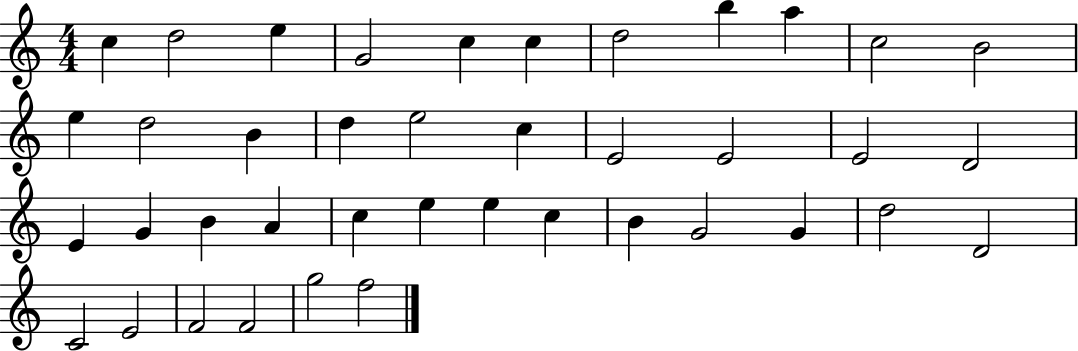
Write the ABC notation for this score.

X:1
T:
M:4/4
L:1/8
K:C
c2 d4 e2 | G4 c2 c2 | d4 b2 a2 | c4 B4 |
e2 d4 B2 | d2 e4 c2 | E4 E4 | E4 D4 |
E2 G2 B2 A2 | c2 e2 e2 c2 | B2 G4 G2 | d4 D4 |
C4 E4 | F4 F4 | g4 f4 |]